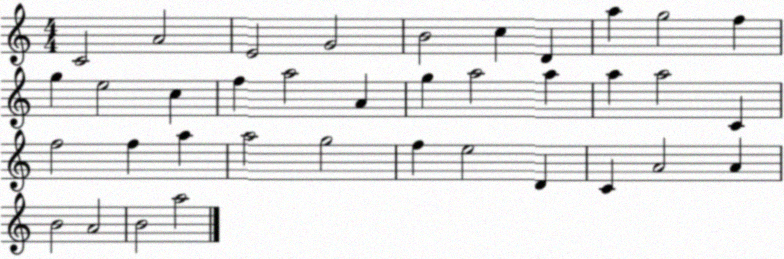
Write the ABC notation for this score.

X:1
T:
M:4/4
L:1/8
K:C
C4 A4 | E4 G4 | B4 c2 D2 | a2 g4 f2 |
g2 e4 c2 | f2 a4 A2 | g2 a4 a2 | a2 a4 C2 |
f4 f2 a2 | a4 g4 | f2 e4 D2 | C2 A4 A2 |
B4 A4 | B4 a4 |]